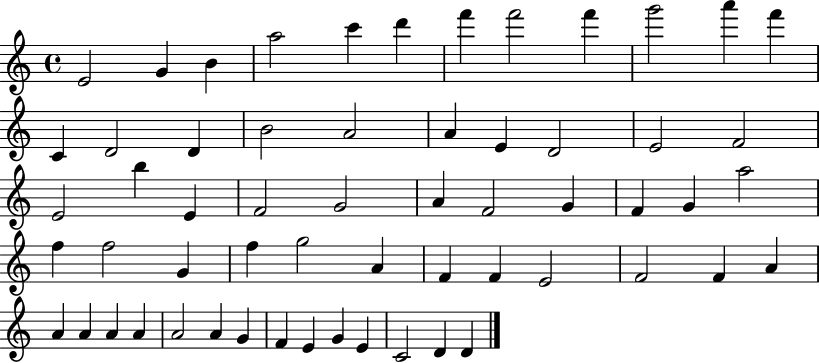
E4/h G4/q B4/q A5/h C6/q D6/q F6/q F6/h F6/q G6/h A6/q F6/q C4/q D4/h D4/q B4/h A4/h A4/q E4/q D4/h E4/h F4/h E4/h B5/q E4/q F4/h G4/h A4/q F4/h G4/q F4/q G4/q A5/h F5/q F5/h G4/q F5/q G5/h A4/q F4/q F4/q E4/h F4/h F4/q A4/q A4/q A4/q A4/q A4/q A4/h A4/q G4/q F4/q E4/q G4/q E4/q C4/h D4/q D4/q